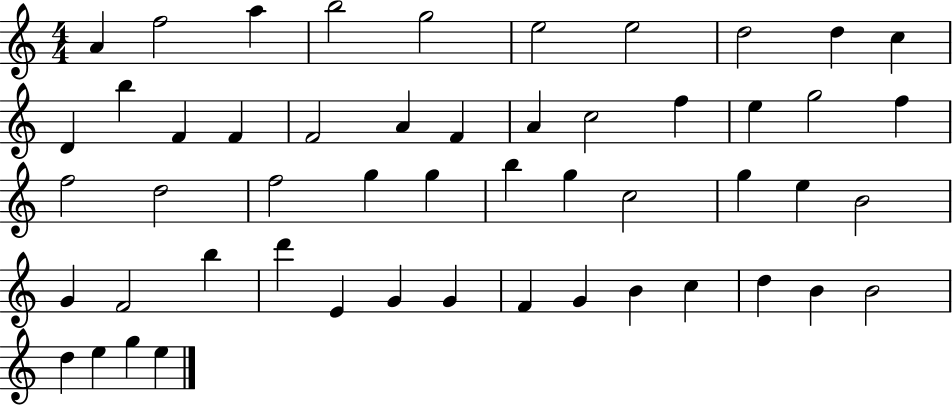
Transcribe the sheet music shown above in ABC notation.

X:1
T:
M:4/4
L:1/8
K:C
A2 f4 a2 | b4 g4 | e4 e4 | d4 d2 c2 |
D2 b2 F2 F2 | F4 A2 F2 | A2 c4 f2 | e2 g4 f2 |
f4 d4 | f4 g2 g2 | b2 g2 c4 | g2 e2 B4 |
G2 F4 b2 | d'2 E2 G2 G2 | F2 G2 B2 c2 | d2 B2 B4 |
d2 e2 g2 e2 |]